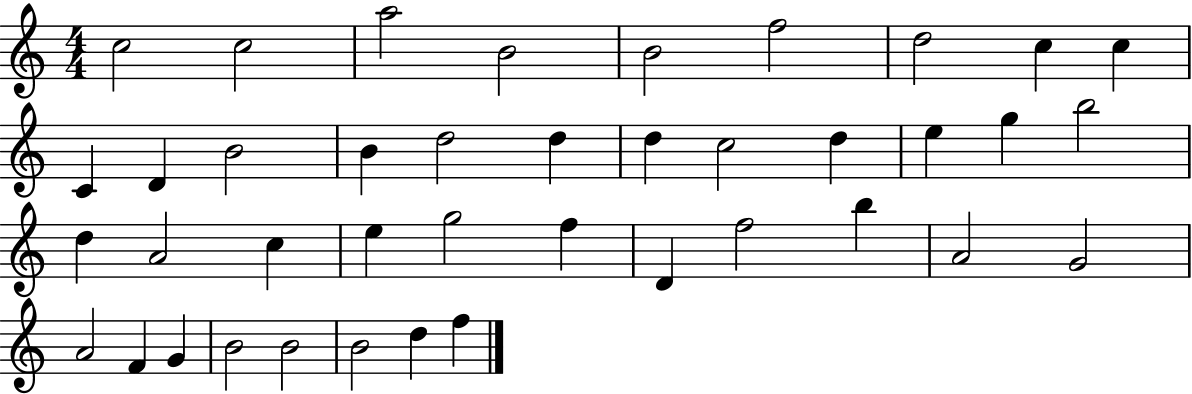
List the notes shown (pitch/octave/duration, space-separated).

C5/h C5/h A5/h B4/h B4/h F5/h D5/h C5/q C5/q C4/q D4/q B4/h B4/q D5/h D5/q D5/q C5/h D5/q E5/q G5/q B5/h D5/q A4/h C5/q E5/q G5/h F5/q D4/q F5/h B5/q A4/h G4/h A4/h F4/q G4/q B4/h B4/h B4/h D5/q F5/q